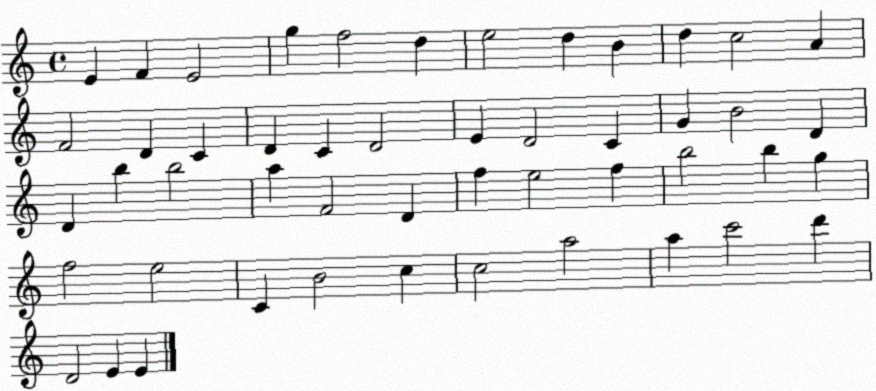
X:1
T:
M:C
L:1/8
K:C
E2 F2 E4 | g2 f4 d2 | e4 d2 B2 | d2 c4 A2 |
F4 D2 C2 | D2 C2 D4 | E2 D4 C2 | G2 B4 D2 |
D2 b2 b4 | a2 F4 D2 | f2 e4 f2 | b4 b2 g2 |
f4 e4 | C2 B4 c2 | c4 a4 | a2 c'4 d'2 |
D4 E2 E2 |]